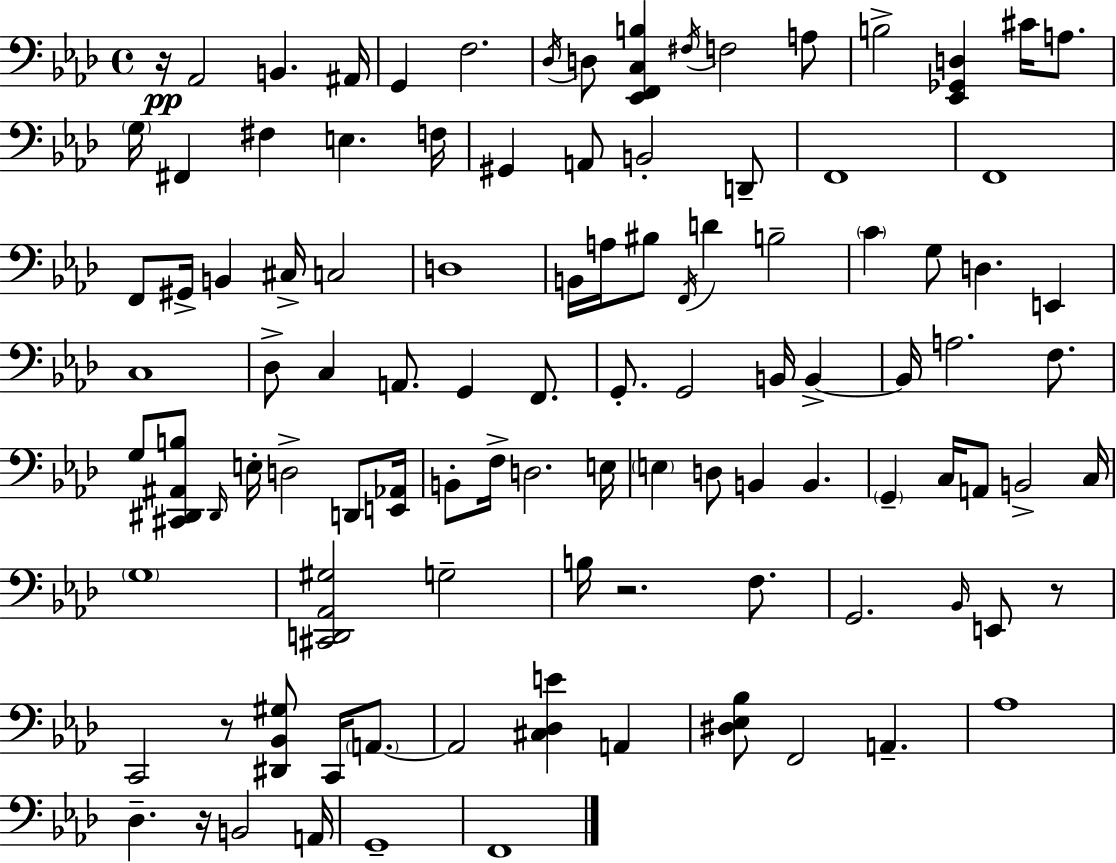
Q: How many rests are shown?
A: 5